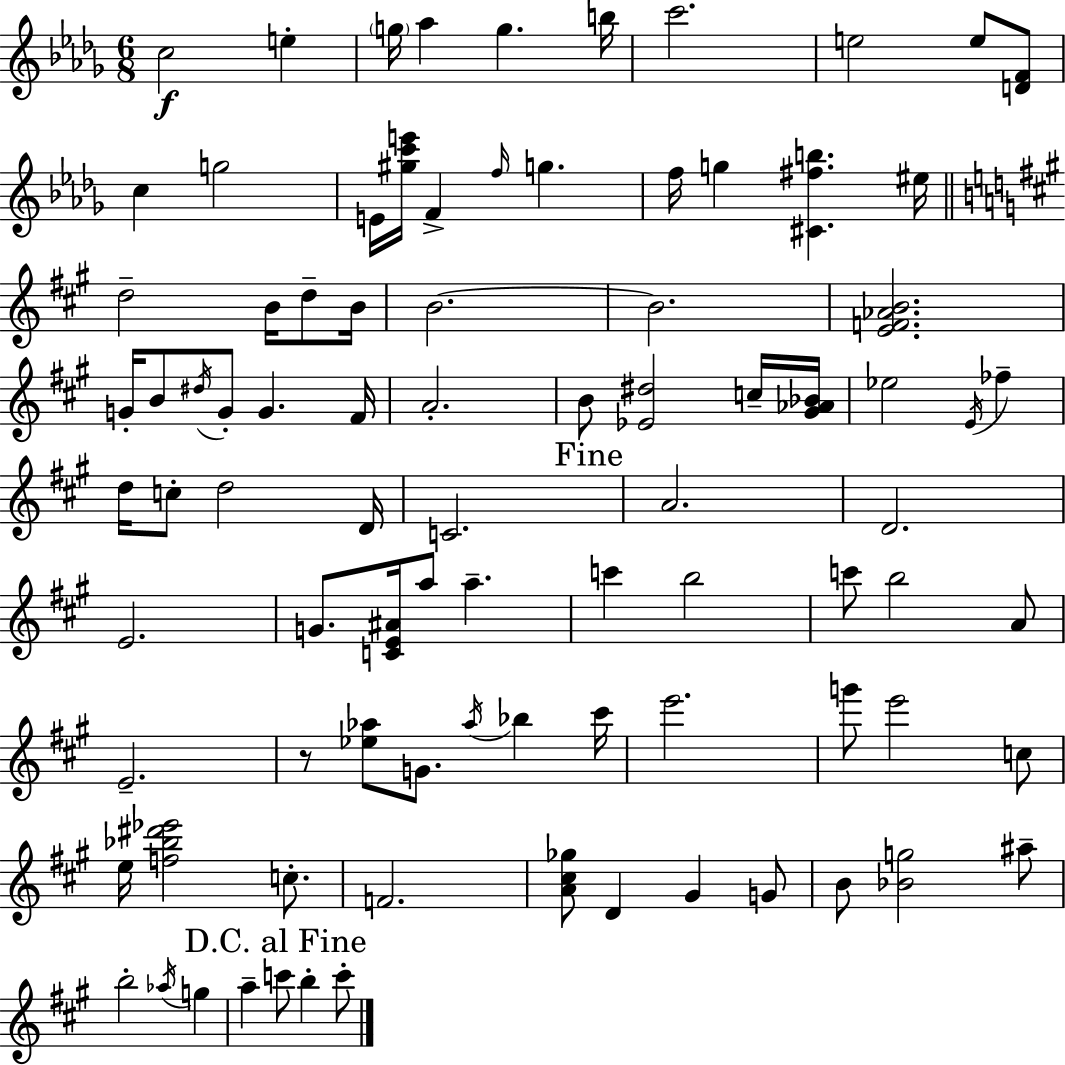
{
  \clef treble
  \numericTimeSignature
  \time 6/8
  \key bes \minor
  c''2\f e''4-. | \parenthesize g''16 aes''4 g''4. b''16 | c'''2. | e''2 e''8 <d' f'>8 | \break c''4 g''2 | e'16 <gis'' c''' e'''>16 f'4-> \grace { f''16 } g''4. | f''16 g''4 <cis' fis'' b''>4. eis''16 | \bar "||" \break \key a \major d''2-- b'16 d''8-- b'16 | b'2.~ | b'2. | <e' f' aes' b'>2. | \break g'16-. b'8 \acciaccatura { dis''16 } g'8-. g'4. fis'16 | a'2.-. | b'8 <ees' dis''>2 c''16-- <gis' aes' bes'>16 | ees''2 \acciaccatura { e'16 } fes''4-- | \break d''16 c''8-. d''2 d'16 | c'2. | \once \override Score.RehearsalMark.break-visibility = #begin-of-line-invisible \once \override Score.RehearsalMark.self-alignment-X = #RIGHT \mark "Fine" a'2. | d'2. | \break e'2. | g'8. <c' e' ais'>16 a''8 a''4.-- | c'''4 b''2 | c'''8 b''2 a'8 | \break e'2.-- | r8 <ees'' aes''>8 g'8. \acciaccatura { aes''16 } bes''4 cis'''16 | e'''2. | g'''8 e'''2 c''8 | \break e''16 <f'' bes'' dis''' ees'''>2 c''8.-. | f'2. | <a' cis'' ges''>8 d'4 gis'4 g'8 | b'8 <bes' g''>2 ais''8-- | \break b''2-. \acciaccatura { aes''16 } g''4 | a''4-- c'''8 b''4-. c'''8-. | \once \override Score.RehearsalMark.break-visibility = #begin-of-line-invisible \once \override Score.RehearsalMark.self-alignment-X = #RIGHT \mark "D.C. al Fine" \bar "|."
}